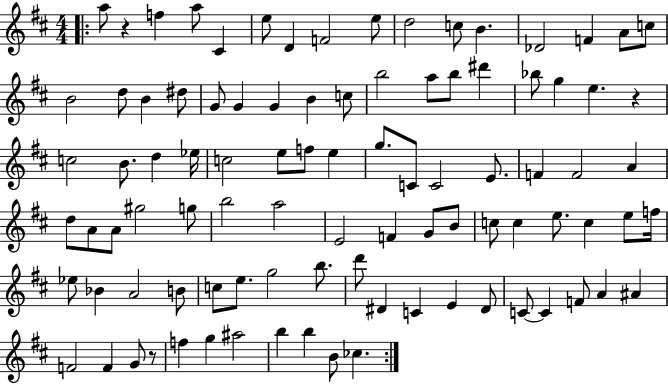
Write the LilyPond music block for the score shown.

{
  \clef treble
  \numericTimeSignature
  \time 4/4
  \key d \major
  \repeat volta 2 { \bar ".|:" a''8 r4 f''4 a''8 cis'4 | e''8 d'4 f'2 e''8 | d''2 c''8 b'4. | des'2 f'4 a'8 c''8 | \break b'2 d''8 b'4 dis''8 | g'8 g'4 g'4 b'4 c''8 | b''2 a''8 b''8 dis'''4 | bes''8 g''4 e''4. r4 | \break c''2 b'8. d''4 ees''16 | c''2 e''8 f''8 e''4 | g''8. c'8 c'2 e'8. | f'4 f'2 a'4 | \break d''8 a'8 a'8 gis''2 g''8 | b''2 a''2 | e'2 f'4 g'8 b'8 | c''8 c''4 e''8. c''4 e''8 f''16 | \break ees''8 bes'4 a'2 b'8 | c''8 e''8. g''2 b''8. | d'''8 dis'4 c'4 e'4 dis'8 | c'8~ c'4 f'8 a'4 ais'4 | \break f'2 f'4 g'8 r8 | f''4 g''4 ais''2 | b''4 b''4 b'8 ces''4. | }
}